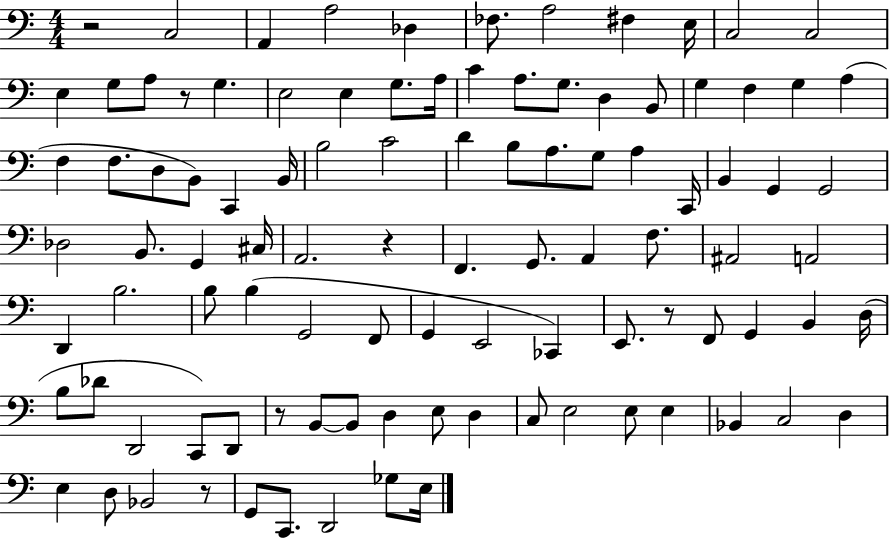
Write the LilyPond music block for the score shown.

{
  \clef bass
  \numericTimeSignature
  \time 4/4
  \key c \major
  r2 c2 | a,4 a2 des4 | fes8. a2 fis4 e16 | c2 c2 | \break e4 g8 a8 r8 g4. | e2 e4 g8. a16 | c'4 a8. g8. d4 b,8 | g4 f4 g4 a4( | \break f4 f8. d8 b,8) c,4 b,16 | b2 c'2 | d'4 b8 a8. g8 a4 c,16 | b,4 g,4 g,2 | \break des2 b,8. g,4 cis16 | a,2. r4 | f,4. g,8. a,4 f8. | ais,2 a,2 | \break d,4 b2. | b8 b4( g,2 f,8 | g,4 e,2 ces,4) | e,8. r8 f,8 g,4 b,4 d16( | \break b8 des'8 d,2 c,8) d,8 | r8 b,8~ b,8 d4 e8 d4 | c8 e2 e8 e4 | bes,4 c2 d4 | \break e4 d8 bes,2 r8 | g,8 c,8. d,2 ges8 e16 | \bar "|."
}